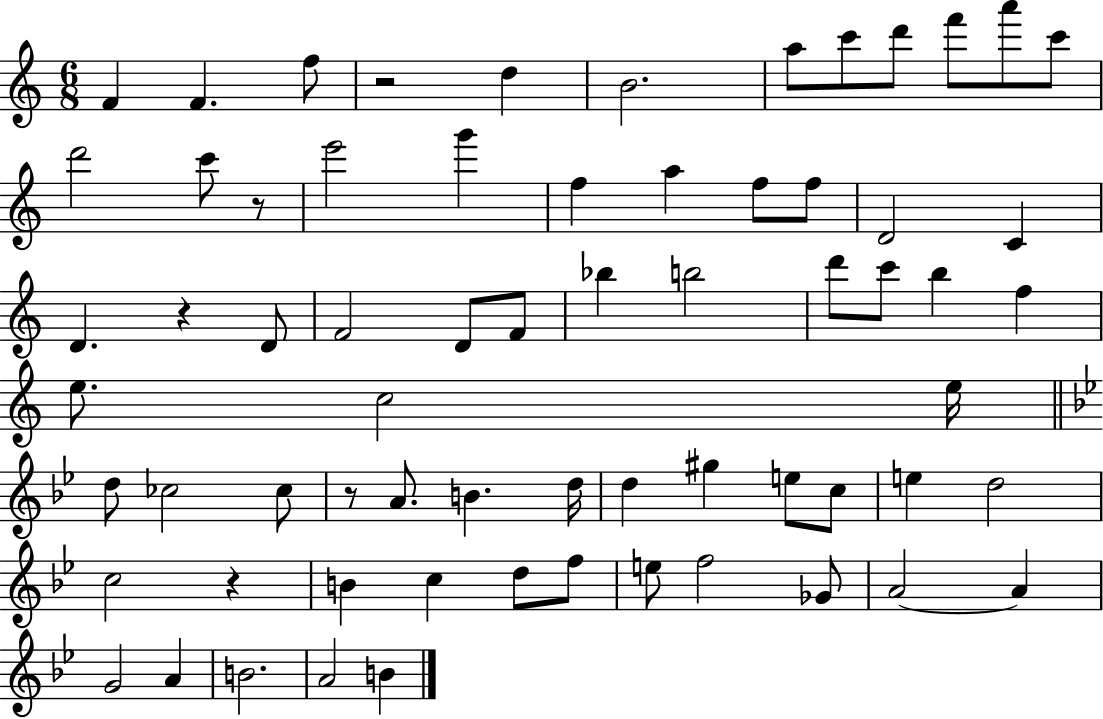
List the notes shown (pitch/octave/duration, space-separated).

F4/q F4/q. F5/e R/h D5/q B4/h. A5/e C6/e D6/e F6/e A6/e C6/e D6/h C6/e R/e E6/h G6/q F5/q A5/q F5/e F5/e D4/h C4/q D4/q. R/q D4/e F4/h D4/e F4/e Bb5/q B5/h D6/e C6/e B5/q F5/q E5/e. C5/h E5/s D5/e Cb5/h Cb5/e R/e A4/e. B4/q. D5/s D5/q G#5/q E5/e C5/e E5/q D5/h C5/h R/q B4/q C5/q D5/e F5/e E5/e F5/h Gb4/e A4/h A4/q G4/h A4/q B4/h. A4/h B4/q